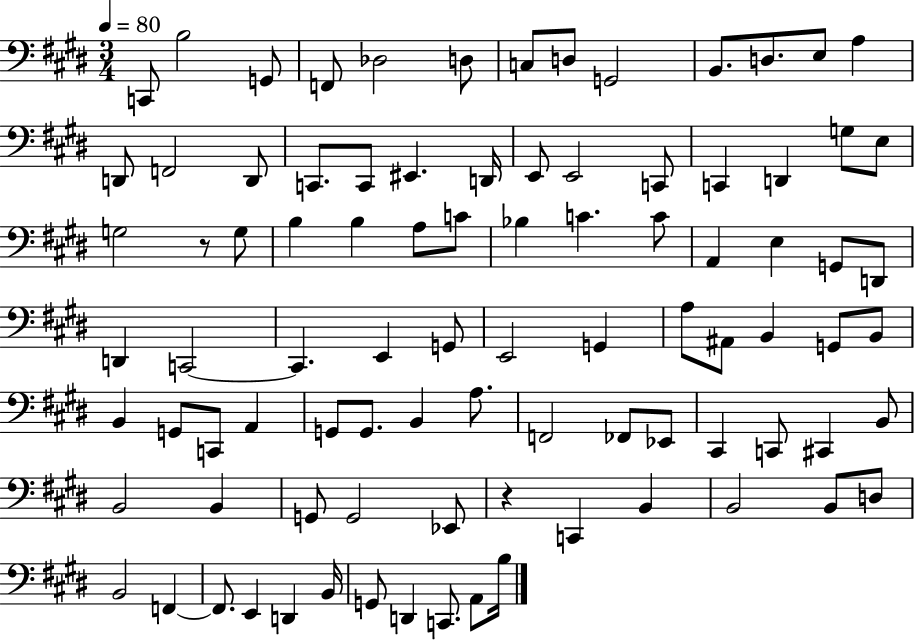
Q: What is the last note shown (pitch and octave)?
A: B3